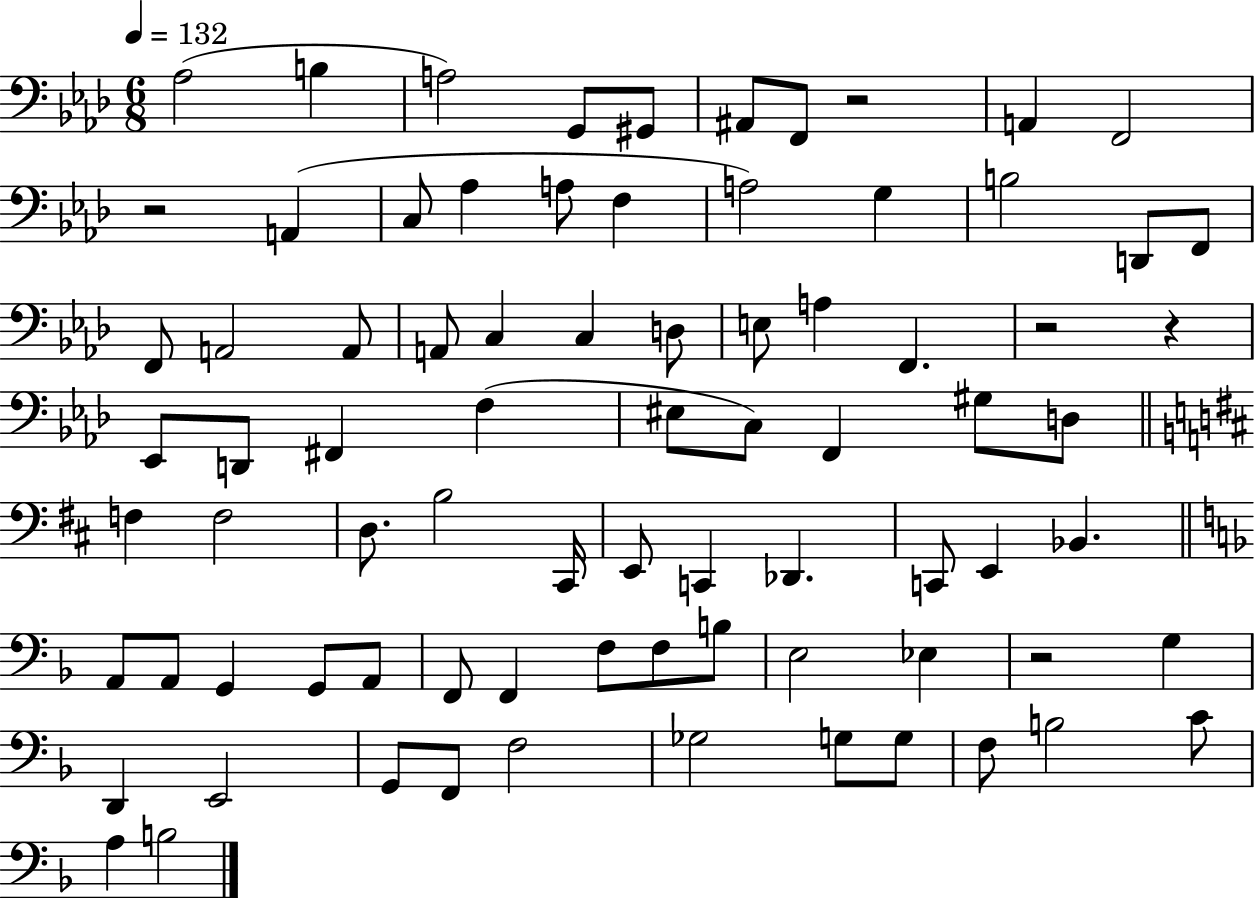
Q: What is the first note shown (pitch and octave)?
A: Ab3